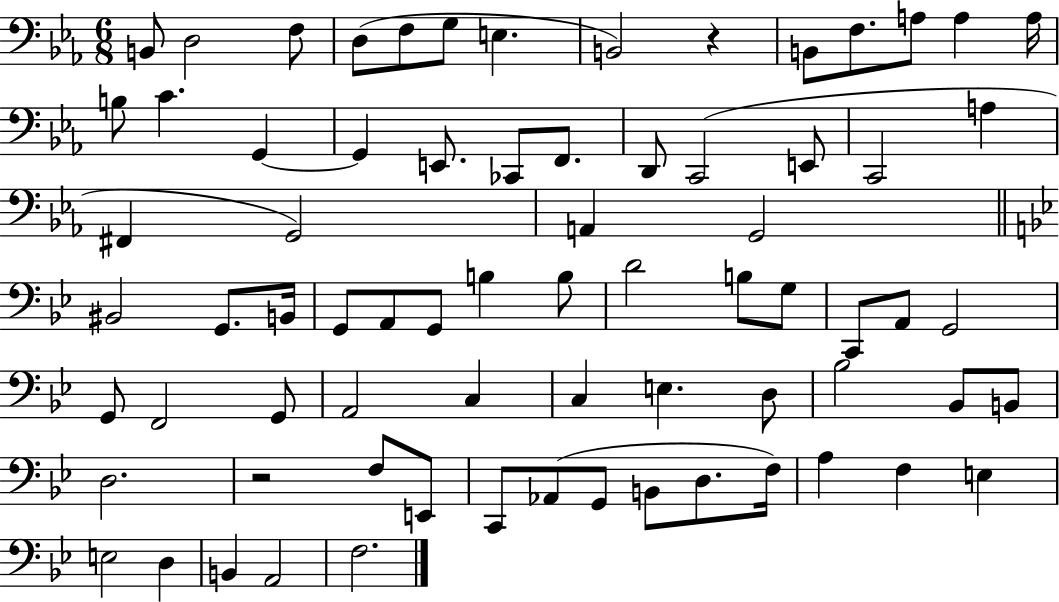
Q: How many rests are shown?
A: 2